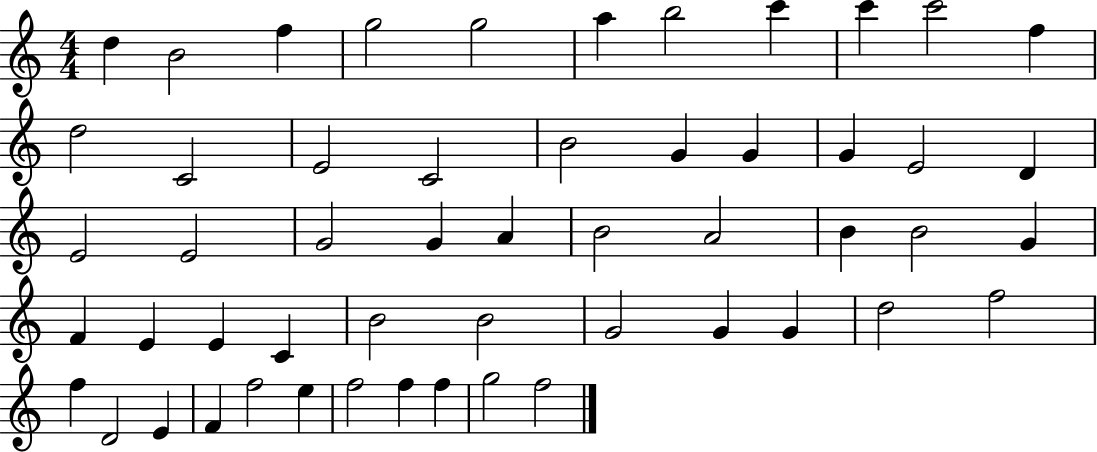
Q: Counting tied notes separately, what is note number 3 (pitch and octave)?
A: F5